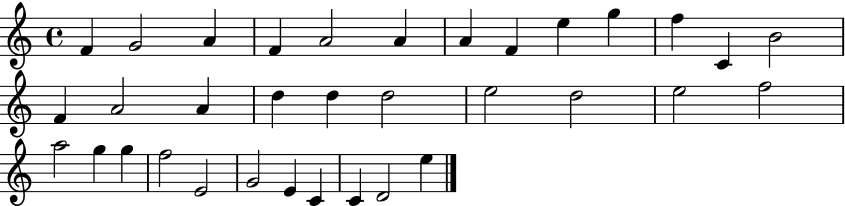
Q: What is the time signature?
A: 4/4